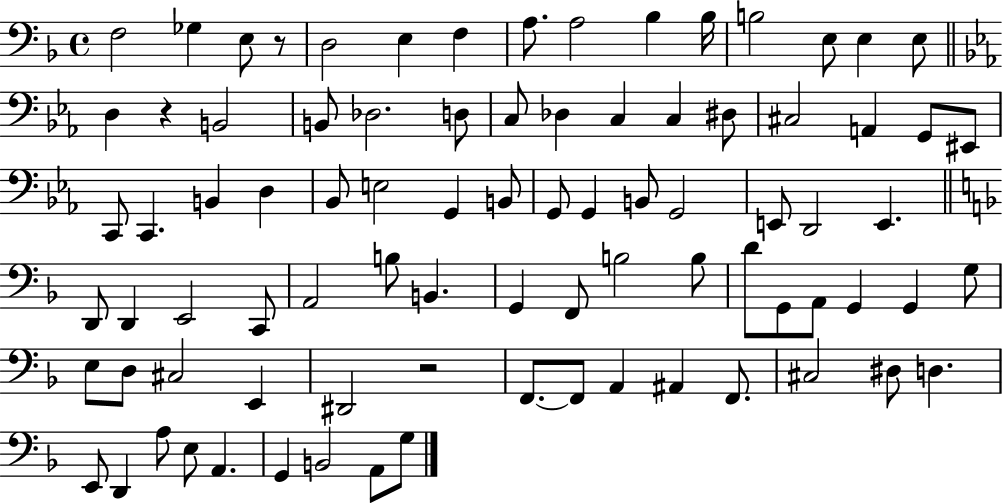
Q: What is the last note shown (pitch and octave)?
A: G3